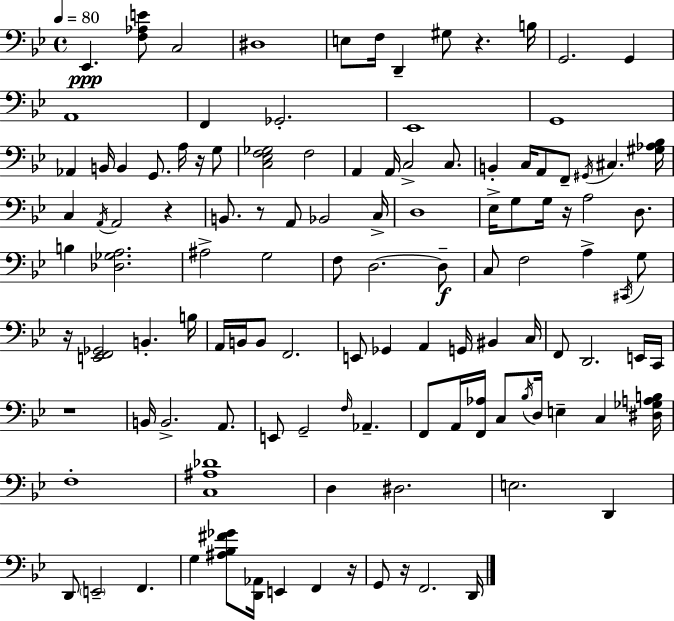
X:1
T:
M:C
L:1/8
Q:1/4=80
K:Bb clef=bass
!ppp!E,,3 [F,_A,=E] C,4 | ^D,8 | =E, F,/2 !tenuto!D,,2 ^G, z3 =B,/2 | G,,6 G,,2 |
A,,8 | F,,2 ._G,,6 | E,,8 | G,,8 |
_A,,2 =B,,/2 =B,,2 G,,3/2 =A,/2 z/2 G, | [C,E,F,_G,]4 F,4 | A,,2 A,,/2 !accent!C,4 C,3/2 | .=B,,2 C,/2 A,, !tenuto!F,, {/^G,,/2} ^C,3 [^G,_A,_B,]/2 |
C,2 {/A,,/2} A,,4 z2 | =B,,3/2 z A,, _B,,4 !accent!C,/2 | D,8 | !accent!E,/2 G, G,/2 z/2 A,4 D,3/2 |
=B,2 [_D,_G,A,]6 | !accent!^A,4 G,4 | F, D,6- !f!!tenuto!D, | C, F,4 !accent!A,2 {/^C,,/2} G, |
z/2 [=E,,F,,_G,,]4 .=B,,3 =B,/2 | A,,/2 =B,,/2 =B,, F,,6 | =E,, _G,,2 A,,2 =G,,/2 ^B,,2 C,/2 | F,, D,,6 =E,,/2 C,,/2 |
z8 | =B,,/2 !accent!=B,,6 A,,3/2 | =E,, !tenuto!G,,4 {F,/2} !tenuto!_A,,3 | F,, A,,/2 [F,,_A,]/2 C, {/B,/2} D,/2 !tenuto!=E,2 C,2 [^D,_G,=A,=B,]/2 |
.F,8 | [C,^A,_D]8 | D,2 ^D,6 | =E,6 D,,2 |
D,, !tenuto!=E,,4 F,,3 | G,2 [^A,B,^F_G] [D,,_A,,]/2 =E,,2 =F,,2 z/2 | G,, z/2 F,,6 D,,/2 |]